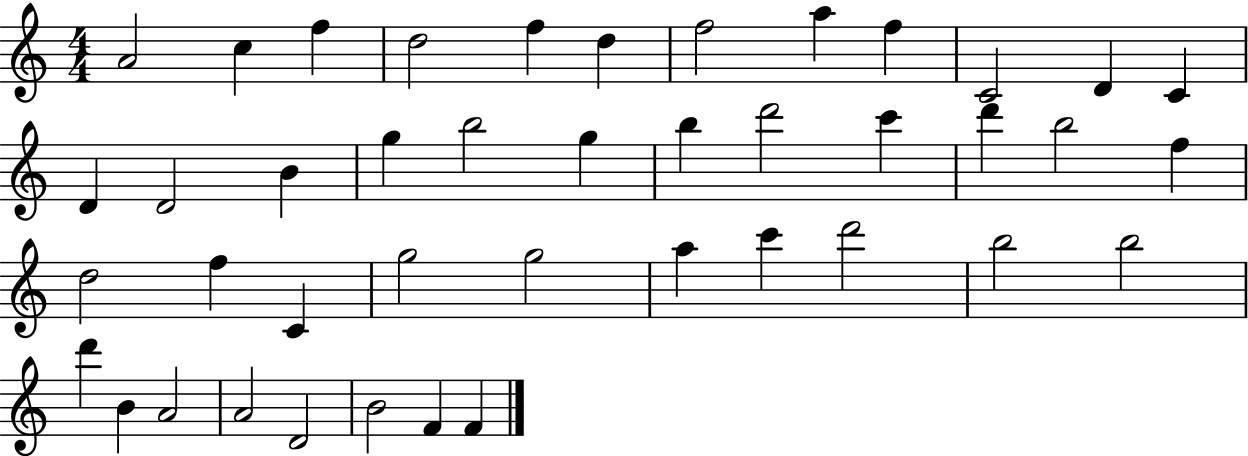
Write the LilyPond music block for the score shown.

{
  \clef treble
  \numericTimeSignature
  \time 4/4
  \key c \major
  a'2 c''4 f''4 | d''2 f''4 d''4 | f''2 a''4 f''4 | c'2 d'4 c'4 | \break d'4 d'2 b'4 | g''4 b''2 g''4 | b''4 d'''2 c'''4 | d'''4 b''2 f''4 | \break d''2 f''4 c'4 | g''2 g''2 | a''4 c'''4 d'''2 | b''2 b''2 | \break d'''4 b'4 a'2 | a'2 d'2 | b'2 f'4 f'4 | \bar "|."
}